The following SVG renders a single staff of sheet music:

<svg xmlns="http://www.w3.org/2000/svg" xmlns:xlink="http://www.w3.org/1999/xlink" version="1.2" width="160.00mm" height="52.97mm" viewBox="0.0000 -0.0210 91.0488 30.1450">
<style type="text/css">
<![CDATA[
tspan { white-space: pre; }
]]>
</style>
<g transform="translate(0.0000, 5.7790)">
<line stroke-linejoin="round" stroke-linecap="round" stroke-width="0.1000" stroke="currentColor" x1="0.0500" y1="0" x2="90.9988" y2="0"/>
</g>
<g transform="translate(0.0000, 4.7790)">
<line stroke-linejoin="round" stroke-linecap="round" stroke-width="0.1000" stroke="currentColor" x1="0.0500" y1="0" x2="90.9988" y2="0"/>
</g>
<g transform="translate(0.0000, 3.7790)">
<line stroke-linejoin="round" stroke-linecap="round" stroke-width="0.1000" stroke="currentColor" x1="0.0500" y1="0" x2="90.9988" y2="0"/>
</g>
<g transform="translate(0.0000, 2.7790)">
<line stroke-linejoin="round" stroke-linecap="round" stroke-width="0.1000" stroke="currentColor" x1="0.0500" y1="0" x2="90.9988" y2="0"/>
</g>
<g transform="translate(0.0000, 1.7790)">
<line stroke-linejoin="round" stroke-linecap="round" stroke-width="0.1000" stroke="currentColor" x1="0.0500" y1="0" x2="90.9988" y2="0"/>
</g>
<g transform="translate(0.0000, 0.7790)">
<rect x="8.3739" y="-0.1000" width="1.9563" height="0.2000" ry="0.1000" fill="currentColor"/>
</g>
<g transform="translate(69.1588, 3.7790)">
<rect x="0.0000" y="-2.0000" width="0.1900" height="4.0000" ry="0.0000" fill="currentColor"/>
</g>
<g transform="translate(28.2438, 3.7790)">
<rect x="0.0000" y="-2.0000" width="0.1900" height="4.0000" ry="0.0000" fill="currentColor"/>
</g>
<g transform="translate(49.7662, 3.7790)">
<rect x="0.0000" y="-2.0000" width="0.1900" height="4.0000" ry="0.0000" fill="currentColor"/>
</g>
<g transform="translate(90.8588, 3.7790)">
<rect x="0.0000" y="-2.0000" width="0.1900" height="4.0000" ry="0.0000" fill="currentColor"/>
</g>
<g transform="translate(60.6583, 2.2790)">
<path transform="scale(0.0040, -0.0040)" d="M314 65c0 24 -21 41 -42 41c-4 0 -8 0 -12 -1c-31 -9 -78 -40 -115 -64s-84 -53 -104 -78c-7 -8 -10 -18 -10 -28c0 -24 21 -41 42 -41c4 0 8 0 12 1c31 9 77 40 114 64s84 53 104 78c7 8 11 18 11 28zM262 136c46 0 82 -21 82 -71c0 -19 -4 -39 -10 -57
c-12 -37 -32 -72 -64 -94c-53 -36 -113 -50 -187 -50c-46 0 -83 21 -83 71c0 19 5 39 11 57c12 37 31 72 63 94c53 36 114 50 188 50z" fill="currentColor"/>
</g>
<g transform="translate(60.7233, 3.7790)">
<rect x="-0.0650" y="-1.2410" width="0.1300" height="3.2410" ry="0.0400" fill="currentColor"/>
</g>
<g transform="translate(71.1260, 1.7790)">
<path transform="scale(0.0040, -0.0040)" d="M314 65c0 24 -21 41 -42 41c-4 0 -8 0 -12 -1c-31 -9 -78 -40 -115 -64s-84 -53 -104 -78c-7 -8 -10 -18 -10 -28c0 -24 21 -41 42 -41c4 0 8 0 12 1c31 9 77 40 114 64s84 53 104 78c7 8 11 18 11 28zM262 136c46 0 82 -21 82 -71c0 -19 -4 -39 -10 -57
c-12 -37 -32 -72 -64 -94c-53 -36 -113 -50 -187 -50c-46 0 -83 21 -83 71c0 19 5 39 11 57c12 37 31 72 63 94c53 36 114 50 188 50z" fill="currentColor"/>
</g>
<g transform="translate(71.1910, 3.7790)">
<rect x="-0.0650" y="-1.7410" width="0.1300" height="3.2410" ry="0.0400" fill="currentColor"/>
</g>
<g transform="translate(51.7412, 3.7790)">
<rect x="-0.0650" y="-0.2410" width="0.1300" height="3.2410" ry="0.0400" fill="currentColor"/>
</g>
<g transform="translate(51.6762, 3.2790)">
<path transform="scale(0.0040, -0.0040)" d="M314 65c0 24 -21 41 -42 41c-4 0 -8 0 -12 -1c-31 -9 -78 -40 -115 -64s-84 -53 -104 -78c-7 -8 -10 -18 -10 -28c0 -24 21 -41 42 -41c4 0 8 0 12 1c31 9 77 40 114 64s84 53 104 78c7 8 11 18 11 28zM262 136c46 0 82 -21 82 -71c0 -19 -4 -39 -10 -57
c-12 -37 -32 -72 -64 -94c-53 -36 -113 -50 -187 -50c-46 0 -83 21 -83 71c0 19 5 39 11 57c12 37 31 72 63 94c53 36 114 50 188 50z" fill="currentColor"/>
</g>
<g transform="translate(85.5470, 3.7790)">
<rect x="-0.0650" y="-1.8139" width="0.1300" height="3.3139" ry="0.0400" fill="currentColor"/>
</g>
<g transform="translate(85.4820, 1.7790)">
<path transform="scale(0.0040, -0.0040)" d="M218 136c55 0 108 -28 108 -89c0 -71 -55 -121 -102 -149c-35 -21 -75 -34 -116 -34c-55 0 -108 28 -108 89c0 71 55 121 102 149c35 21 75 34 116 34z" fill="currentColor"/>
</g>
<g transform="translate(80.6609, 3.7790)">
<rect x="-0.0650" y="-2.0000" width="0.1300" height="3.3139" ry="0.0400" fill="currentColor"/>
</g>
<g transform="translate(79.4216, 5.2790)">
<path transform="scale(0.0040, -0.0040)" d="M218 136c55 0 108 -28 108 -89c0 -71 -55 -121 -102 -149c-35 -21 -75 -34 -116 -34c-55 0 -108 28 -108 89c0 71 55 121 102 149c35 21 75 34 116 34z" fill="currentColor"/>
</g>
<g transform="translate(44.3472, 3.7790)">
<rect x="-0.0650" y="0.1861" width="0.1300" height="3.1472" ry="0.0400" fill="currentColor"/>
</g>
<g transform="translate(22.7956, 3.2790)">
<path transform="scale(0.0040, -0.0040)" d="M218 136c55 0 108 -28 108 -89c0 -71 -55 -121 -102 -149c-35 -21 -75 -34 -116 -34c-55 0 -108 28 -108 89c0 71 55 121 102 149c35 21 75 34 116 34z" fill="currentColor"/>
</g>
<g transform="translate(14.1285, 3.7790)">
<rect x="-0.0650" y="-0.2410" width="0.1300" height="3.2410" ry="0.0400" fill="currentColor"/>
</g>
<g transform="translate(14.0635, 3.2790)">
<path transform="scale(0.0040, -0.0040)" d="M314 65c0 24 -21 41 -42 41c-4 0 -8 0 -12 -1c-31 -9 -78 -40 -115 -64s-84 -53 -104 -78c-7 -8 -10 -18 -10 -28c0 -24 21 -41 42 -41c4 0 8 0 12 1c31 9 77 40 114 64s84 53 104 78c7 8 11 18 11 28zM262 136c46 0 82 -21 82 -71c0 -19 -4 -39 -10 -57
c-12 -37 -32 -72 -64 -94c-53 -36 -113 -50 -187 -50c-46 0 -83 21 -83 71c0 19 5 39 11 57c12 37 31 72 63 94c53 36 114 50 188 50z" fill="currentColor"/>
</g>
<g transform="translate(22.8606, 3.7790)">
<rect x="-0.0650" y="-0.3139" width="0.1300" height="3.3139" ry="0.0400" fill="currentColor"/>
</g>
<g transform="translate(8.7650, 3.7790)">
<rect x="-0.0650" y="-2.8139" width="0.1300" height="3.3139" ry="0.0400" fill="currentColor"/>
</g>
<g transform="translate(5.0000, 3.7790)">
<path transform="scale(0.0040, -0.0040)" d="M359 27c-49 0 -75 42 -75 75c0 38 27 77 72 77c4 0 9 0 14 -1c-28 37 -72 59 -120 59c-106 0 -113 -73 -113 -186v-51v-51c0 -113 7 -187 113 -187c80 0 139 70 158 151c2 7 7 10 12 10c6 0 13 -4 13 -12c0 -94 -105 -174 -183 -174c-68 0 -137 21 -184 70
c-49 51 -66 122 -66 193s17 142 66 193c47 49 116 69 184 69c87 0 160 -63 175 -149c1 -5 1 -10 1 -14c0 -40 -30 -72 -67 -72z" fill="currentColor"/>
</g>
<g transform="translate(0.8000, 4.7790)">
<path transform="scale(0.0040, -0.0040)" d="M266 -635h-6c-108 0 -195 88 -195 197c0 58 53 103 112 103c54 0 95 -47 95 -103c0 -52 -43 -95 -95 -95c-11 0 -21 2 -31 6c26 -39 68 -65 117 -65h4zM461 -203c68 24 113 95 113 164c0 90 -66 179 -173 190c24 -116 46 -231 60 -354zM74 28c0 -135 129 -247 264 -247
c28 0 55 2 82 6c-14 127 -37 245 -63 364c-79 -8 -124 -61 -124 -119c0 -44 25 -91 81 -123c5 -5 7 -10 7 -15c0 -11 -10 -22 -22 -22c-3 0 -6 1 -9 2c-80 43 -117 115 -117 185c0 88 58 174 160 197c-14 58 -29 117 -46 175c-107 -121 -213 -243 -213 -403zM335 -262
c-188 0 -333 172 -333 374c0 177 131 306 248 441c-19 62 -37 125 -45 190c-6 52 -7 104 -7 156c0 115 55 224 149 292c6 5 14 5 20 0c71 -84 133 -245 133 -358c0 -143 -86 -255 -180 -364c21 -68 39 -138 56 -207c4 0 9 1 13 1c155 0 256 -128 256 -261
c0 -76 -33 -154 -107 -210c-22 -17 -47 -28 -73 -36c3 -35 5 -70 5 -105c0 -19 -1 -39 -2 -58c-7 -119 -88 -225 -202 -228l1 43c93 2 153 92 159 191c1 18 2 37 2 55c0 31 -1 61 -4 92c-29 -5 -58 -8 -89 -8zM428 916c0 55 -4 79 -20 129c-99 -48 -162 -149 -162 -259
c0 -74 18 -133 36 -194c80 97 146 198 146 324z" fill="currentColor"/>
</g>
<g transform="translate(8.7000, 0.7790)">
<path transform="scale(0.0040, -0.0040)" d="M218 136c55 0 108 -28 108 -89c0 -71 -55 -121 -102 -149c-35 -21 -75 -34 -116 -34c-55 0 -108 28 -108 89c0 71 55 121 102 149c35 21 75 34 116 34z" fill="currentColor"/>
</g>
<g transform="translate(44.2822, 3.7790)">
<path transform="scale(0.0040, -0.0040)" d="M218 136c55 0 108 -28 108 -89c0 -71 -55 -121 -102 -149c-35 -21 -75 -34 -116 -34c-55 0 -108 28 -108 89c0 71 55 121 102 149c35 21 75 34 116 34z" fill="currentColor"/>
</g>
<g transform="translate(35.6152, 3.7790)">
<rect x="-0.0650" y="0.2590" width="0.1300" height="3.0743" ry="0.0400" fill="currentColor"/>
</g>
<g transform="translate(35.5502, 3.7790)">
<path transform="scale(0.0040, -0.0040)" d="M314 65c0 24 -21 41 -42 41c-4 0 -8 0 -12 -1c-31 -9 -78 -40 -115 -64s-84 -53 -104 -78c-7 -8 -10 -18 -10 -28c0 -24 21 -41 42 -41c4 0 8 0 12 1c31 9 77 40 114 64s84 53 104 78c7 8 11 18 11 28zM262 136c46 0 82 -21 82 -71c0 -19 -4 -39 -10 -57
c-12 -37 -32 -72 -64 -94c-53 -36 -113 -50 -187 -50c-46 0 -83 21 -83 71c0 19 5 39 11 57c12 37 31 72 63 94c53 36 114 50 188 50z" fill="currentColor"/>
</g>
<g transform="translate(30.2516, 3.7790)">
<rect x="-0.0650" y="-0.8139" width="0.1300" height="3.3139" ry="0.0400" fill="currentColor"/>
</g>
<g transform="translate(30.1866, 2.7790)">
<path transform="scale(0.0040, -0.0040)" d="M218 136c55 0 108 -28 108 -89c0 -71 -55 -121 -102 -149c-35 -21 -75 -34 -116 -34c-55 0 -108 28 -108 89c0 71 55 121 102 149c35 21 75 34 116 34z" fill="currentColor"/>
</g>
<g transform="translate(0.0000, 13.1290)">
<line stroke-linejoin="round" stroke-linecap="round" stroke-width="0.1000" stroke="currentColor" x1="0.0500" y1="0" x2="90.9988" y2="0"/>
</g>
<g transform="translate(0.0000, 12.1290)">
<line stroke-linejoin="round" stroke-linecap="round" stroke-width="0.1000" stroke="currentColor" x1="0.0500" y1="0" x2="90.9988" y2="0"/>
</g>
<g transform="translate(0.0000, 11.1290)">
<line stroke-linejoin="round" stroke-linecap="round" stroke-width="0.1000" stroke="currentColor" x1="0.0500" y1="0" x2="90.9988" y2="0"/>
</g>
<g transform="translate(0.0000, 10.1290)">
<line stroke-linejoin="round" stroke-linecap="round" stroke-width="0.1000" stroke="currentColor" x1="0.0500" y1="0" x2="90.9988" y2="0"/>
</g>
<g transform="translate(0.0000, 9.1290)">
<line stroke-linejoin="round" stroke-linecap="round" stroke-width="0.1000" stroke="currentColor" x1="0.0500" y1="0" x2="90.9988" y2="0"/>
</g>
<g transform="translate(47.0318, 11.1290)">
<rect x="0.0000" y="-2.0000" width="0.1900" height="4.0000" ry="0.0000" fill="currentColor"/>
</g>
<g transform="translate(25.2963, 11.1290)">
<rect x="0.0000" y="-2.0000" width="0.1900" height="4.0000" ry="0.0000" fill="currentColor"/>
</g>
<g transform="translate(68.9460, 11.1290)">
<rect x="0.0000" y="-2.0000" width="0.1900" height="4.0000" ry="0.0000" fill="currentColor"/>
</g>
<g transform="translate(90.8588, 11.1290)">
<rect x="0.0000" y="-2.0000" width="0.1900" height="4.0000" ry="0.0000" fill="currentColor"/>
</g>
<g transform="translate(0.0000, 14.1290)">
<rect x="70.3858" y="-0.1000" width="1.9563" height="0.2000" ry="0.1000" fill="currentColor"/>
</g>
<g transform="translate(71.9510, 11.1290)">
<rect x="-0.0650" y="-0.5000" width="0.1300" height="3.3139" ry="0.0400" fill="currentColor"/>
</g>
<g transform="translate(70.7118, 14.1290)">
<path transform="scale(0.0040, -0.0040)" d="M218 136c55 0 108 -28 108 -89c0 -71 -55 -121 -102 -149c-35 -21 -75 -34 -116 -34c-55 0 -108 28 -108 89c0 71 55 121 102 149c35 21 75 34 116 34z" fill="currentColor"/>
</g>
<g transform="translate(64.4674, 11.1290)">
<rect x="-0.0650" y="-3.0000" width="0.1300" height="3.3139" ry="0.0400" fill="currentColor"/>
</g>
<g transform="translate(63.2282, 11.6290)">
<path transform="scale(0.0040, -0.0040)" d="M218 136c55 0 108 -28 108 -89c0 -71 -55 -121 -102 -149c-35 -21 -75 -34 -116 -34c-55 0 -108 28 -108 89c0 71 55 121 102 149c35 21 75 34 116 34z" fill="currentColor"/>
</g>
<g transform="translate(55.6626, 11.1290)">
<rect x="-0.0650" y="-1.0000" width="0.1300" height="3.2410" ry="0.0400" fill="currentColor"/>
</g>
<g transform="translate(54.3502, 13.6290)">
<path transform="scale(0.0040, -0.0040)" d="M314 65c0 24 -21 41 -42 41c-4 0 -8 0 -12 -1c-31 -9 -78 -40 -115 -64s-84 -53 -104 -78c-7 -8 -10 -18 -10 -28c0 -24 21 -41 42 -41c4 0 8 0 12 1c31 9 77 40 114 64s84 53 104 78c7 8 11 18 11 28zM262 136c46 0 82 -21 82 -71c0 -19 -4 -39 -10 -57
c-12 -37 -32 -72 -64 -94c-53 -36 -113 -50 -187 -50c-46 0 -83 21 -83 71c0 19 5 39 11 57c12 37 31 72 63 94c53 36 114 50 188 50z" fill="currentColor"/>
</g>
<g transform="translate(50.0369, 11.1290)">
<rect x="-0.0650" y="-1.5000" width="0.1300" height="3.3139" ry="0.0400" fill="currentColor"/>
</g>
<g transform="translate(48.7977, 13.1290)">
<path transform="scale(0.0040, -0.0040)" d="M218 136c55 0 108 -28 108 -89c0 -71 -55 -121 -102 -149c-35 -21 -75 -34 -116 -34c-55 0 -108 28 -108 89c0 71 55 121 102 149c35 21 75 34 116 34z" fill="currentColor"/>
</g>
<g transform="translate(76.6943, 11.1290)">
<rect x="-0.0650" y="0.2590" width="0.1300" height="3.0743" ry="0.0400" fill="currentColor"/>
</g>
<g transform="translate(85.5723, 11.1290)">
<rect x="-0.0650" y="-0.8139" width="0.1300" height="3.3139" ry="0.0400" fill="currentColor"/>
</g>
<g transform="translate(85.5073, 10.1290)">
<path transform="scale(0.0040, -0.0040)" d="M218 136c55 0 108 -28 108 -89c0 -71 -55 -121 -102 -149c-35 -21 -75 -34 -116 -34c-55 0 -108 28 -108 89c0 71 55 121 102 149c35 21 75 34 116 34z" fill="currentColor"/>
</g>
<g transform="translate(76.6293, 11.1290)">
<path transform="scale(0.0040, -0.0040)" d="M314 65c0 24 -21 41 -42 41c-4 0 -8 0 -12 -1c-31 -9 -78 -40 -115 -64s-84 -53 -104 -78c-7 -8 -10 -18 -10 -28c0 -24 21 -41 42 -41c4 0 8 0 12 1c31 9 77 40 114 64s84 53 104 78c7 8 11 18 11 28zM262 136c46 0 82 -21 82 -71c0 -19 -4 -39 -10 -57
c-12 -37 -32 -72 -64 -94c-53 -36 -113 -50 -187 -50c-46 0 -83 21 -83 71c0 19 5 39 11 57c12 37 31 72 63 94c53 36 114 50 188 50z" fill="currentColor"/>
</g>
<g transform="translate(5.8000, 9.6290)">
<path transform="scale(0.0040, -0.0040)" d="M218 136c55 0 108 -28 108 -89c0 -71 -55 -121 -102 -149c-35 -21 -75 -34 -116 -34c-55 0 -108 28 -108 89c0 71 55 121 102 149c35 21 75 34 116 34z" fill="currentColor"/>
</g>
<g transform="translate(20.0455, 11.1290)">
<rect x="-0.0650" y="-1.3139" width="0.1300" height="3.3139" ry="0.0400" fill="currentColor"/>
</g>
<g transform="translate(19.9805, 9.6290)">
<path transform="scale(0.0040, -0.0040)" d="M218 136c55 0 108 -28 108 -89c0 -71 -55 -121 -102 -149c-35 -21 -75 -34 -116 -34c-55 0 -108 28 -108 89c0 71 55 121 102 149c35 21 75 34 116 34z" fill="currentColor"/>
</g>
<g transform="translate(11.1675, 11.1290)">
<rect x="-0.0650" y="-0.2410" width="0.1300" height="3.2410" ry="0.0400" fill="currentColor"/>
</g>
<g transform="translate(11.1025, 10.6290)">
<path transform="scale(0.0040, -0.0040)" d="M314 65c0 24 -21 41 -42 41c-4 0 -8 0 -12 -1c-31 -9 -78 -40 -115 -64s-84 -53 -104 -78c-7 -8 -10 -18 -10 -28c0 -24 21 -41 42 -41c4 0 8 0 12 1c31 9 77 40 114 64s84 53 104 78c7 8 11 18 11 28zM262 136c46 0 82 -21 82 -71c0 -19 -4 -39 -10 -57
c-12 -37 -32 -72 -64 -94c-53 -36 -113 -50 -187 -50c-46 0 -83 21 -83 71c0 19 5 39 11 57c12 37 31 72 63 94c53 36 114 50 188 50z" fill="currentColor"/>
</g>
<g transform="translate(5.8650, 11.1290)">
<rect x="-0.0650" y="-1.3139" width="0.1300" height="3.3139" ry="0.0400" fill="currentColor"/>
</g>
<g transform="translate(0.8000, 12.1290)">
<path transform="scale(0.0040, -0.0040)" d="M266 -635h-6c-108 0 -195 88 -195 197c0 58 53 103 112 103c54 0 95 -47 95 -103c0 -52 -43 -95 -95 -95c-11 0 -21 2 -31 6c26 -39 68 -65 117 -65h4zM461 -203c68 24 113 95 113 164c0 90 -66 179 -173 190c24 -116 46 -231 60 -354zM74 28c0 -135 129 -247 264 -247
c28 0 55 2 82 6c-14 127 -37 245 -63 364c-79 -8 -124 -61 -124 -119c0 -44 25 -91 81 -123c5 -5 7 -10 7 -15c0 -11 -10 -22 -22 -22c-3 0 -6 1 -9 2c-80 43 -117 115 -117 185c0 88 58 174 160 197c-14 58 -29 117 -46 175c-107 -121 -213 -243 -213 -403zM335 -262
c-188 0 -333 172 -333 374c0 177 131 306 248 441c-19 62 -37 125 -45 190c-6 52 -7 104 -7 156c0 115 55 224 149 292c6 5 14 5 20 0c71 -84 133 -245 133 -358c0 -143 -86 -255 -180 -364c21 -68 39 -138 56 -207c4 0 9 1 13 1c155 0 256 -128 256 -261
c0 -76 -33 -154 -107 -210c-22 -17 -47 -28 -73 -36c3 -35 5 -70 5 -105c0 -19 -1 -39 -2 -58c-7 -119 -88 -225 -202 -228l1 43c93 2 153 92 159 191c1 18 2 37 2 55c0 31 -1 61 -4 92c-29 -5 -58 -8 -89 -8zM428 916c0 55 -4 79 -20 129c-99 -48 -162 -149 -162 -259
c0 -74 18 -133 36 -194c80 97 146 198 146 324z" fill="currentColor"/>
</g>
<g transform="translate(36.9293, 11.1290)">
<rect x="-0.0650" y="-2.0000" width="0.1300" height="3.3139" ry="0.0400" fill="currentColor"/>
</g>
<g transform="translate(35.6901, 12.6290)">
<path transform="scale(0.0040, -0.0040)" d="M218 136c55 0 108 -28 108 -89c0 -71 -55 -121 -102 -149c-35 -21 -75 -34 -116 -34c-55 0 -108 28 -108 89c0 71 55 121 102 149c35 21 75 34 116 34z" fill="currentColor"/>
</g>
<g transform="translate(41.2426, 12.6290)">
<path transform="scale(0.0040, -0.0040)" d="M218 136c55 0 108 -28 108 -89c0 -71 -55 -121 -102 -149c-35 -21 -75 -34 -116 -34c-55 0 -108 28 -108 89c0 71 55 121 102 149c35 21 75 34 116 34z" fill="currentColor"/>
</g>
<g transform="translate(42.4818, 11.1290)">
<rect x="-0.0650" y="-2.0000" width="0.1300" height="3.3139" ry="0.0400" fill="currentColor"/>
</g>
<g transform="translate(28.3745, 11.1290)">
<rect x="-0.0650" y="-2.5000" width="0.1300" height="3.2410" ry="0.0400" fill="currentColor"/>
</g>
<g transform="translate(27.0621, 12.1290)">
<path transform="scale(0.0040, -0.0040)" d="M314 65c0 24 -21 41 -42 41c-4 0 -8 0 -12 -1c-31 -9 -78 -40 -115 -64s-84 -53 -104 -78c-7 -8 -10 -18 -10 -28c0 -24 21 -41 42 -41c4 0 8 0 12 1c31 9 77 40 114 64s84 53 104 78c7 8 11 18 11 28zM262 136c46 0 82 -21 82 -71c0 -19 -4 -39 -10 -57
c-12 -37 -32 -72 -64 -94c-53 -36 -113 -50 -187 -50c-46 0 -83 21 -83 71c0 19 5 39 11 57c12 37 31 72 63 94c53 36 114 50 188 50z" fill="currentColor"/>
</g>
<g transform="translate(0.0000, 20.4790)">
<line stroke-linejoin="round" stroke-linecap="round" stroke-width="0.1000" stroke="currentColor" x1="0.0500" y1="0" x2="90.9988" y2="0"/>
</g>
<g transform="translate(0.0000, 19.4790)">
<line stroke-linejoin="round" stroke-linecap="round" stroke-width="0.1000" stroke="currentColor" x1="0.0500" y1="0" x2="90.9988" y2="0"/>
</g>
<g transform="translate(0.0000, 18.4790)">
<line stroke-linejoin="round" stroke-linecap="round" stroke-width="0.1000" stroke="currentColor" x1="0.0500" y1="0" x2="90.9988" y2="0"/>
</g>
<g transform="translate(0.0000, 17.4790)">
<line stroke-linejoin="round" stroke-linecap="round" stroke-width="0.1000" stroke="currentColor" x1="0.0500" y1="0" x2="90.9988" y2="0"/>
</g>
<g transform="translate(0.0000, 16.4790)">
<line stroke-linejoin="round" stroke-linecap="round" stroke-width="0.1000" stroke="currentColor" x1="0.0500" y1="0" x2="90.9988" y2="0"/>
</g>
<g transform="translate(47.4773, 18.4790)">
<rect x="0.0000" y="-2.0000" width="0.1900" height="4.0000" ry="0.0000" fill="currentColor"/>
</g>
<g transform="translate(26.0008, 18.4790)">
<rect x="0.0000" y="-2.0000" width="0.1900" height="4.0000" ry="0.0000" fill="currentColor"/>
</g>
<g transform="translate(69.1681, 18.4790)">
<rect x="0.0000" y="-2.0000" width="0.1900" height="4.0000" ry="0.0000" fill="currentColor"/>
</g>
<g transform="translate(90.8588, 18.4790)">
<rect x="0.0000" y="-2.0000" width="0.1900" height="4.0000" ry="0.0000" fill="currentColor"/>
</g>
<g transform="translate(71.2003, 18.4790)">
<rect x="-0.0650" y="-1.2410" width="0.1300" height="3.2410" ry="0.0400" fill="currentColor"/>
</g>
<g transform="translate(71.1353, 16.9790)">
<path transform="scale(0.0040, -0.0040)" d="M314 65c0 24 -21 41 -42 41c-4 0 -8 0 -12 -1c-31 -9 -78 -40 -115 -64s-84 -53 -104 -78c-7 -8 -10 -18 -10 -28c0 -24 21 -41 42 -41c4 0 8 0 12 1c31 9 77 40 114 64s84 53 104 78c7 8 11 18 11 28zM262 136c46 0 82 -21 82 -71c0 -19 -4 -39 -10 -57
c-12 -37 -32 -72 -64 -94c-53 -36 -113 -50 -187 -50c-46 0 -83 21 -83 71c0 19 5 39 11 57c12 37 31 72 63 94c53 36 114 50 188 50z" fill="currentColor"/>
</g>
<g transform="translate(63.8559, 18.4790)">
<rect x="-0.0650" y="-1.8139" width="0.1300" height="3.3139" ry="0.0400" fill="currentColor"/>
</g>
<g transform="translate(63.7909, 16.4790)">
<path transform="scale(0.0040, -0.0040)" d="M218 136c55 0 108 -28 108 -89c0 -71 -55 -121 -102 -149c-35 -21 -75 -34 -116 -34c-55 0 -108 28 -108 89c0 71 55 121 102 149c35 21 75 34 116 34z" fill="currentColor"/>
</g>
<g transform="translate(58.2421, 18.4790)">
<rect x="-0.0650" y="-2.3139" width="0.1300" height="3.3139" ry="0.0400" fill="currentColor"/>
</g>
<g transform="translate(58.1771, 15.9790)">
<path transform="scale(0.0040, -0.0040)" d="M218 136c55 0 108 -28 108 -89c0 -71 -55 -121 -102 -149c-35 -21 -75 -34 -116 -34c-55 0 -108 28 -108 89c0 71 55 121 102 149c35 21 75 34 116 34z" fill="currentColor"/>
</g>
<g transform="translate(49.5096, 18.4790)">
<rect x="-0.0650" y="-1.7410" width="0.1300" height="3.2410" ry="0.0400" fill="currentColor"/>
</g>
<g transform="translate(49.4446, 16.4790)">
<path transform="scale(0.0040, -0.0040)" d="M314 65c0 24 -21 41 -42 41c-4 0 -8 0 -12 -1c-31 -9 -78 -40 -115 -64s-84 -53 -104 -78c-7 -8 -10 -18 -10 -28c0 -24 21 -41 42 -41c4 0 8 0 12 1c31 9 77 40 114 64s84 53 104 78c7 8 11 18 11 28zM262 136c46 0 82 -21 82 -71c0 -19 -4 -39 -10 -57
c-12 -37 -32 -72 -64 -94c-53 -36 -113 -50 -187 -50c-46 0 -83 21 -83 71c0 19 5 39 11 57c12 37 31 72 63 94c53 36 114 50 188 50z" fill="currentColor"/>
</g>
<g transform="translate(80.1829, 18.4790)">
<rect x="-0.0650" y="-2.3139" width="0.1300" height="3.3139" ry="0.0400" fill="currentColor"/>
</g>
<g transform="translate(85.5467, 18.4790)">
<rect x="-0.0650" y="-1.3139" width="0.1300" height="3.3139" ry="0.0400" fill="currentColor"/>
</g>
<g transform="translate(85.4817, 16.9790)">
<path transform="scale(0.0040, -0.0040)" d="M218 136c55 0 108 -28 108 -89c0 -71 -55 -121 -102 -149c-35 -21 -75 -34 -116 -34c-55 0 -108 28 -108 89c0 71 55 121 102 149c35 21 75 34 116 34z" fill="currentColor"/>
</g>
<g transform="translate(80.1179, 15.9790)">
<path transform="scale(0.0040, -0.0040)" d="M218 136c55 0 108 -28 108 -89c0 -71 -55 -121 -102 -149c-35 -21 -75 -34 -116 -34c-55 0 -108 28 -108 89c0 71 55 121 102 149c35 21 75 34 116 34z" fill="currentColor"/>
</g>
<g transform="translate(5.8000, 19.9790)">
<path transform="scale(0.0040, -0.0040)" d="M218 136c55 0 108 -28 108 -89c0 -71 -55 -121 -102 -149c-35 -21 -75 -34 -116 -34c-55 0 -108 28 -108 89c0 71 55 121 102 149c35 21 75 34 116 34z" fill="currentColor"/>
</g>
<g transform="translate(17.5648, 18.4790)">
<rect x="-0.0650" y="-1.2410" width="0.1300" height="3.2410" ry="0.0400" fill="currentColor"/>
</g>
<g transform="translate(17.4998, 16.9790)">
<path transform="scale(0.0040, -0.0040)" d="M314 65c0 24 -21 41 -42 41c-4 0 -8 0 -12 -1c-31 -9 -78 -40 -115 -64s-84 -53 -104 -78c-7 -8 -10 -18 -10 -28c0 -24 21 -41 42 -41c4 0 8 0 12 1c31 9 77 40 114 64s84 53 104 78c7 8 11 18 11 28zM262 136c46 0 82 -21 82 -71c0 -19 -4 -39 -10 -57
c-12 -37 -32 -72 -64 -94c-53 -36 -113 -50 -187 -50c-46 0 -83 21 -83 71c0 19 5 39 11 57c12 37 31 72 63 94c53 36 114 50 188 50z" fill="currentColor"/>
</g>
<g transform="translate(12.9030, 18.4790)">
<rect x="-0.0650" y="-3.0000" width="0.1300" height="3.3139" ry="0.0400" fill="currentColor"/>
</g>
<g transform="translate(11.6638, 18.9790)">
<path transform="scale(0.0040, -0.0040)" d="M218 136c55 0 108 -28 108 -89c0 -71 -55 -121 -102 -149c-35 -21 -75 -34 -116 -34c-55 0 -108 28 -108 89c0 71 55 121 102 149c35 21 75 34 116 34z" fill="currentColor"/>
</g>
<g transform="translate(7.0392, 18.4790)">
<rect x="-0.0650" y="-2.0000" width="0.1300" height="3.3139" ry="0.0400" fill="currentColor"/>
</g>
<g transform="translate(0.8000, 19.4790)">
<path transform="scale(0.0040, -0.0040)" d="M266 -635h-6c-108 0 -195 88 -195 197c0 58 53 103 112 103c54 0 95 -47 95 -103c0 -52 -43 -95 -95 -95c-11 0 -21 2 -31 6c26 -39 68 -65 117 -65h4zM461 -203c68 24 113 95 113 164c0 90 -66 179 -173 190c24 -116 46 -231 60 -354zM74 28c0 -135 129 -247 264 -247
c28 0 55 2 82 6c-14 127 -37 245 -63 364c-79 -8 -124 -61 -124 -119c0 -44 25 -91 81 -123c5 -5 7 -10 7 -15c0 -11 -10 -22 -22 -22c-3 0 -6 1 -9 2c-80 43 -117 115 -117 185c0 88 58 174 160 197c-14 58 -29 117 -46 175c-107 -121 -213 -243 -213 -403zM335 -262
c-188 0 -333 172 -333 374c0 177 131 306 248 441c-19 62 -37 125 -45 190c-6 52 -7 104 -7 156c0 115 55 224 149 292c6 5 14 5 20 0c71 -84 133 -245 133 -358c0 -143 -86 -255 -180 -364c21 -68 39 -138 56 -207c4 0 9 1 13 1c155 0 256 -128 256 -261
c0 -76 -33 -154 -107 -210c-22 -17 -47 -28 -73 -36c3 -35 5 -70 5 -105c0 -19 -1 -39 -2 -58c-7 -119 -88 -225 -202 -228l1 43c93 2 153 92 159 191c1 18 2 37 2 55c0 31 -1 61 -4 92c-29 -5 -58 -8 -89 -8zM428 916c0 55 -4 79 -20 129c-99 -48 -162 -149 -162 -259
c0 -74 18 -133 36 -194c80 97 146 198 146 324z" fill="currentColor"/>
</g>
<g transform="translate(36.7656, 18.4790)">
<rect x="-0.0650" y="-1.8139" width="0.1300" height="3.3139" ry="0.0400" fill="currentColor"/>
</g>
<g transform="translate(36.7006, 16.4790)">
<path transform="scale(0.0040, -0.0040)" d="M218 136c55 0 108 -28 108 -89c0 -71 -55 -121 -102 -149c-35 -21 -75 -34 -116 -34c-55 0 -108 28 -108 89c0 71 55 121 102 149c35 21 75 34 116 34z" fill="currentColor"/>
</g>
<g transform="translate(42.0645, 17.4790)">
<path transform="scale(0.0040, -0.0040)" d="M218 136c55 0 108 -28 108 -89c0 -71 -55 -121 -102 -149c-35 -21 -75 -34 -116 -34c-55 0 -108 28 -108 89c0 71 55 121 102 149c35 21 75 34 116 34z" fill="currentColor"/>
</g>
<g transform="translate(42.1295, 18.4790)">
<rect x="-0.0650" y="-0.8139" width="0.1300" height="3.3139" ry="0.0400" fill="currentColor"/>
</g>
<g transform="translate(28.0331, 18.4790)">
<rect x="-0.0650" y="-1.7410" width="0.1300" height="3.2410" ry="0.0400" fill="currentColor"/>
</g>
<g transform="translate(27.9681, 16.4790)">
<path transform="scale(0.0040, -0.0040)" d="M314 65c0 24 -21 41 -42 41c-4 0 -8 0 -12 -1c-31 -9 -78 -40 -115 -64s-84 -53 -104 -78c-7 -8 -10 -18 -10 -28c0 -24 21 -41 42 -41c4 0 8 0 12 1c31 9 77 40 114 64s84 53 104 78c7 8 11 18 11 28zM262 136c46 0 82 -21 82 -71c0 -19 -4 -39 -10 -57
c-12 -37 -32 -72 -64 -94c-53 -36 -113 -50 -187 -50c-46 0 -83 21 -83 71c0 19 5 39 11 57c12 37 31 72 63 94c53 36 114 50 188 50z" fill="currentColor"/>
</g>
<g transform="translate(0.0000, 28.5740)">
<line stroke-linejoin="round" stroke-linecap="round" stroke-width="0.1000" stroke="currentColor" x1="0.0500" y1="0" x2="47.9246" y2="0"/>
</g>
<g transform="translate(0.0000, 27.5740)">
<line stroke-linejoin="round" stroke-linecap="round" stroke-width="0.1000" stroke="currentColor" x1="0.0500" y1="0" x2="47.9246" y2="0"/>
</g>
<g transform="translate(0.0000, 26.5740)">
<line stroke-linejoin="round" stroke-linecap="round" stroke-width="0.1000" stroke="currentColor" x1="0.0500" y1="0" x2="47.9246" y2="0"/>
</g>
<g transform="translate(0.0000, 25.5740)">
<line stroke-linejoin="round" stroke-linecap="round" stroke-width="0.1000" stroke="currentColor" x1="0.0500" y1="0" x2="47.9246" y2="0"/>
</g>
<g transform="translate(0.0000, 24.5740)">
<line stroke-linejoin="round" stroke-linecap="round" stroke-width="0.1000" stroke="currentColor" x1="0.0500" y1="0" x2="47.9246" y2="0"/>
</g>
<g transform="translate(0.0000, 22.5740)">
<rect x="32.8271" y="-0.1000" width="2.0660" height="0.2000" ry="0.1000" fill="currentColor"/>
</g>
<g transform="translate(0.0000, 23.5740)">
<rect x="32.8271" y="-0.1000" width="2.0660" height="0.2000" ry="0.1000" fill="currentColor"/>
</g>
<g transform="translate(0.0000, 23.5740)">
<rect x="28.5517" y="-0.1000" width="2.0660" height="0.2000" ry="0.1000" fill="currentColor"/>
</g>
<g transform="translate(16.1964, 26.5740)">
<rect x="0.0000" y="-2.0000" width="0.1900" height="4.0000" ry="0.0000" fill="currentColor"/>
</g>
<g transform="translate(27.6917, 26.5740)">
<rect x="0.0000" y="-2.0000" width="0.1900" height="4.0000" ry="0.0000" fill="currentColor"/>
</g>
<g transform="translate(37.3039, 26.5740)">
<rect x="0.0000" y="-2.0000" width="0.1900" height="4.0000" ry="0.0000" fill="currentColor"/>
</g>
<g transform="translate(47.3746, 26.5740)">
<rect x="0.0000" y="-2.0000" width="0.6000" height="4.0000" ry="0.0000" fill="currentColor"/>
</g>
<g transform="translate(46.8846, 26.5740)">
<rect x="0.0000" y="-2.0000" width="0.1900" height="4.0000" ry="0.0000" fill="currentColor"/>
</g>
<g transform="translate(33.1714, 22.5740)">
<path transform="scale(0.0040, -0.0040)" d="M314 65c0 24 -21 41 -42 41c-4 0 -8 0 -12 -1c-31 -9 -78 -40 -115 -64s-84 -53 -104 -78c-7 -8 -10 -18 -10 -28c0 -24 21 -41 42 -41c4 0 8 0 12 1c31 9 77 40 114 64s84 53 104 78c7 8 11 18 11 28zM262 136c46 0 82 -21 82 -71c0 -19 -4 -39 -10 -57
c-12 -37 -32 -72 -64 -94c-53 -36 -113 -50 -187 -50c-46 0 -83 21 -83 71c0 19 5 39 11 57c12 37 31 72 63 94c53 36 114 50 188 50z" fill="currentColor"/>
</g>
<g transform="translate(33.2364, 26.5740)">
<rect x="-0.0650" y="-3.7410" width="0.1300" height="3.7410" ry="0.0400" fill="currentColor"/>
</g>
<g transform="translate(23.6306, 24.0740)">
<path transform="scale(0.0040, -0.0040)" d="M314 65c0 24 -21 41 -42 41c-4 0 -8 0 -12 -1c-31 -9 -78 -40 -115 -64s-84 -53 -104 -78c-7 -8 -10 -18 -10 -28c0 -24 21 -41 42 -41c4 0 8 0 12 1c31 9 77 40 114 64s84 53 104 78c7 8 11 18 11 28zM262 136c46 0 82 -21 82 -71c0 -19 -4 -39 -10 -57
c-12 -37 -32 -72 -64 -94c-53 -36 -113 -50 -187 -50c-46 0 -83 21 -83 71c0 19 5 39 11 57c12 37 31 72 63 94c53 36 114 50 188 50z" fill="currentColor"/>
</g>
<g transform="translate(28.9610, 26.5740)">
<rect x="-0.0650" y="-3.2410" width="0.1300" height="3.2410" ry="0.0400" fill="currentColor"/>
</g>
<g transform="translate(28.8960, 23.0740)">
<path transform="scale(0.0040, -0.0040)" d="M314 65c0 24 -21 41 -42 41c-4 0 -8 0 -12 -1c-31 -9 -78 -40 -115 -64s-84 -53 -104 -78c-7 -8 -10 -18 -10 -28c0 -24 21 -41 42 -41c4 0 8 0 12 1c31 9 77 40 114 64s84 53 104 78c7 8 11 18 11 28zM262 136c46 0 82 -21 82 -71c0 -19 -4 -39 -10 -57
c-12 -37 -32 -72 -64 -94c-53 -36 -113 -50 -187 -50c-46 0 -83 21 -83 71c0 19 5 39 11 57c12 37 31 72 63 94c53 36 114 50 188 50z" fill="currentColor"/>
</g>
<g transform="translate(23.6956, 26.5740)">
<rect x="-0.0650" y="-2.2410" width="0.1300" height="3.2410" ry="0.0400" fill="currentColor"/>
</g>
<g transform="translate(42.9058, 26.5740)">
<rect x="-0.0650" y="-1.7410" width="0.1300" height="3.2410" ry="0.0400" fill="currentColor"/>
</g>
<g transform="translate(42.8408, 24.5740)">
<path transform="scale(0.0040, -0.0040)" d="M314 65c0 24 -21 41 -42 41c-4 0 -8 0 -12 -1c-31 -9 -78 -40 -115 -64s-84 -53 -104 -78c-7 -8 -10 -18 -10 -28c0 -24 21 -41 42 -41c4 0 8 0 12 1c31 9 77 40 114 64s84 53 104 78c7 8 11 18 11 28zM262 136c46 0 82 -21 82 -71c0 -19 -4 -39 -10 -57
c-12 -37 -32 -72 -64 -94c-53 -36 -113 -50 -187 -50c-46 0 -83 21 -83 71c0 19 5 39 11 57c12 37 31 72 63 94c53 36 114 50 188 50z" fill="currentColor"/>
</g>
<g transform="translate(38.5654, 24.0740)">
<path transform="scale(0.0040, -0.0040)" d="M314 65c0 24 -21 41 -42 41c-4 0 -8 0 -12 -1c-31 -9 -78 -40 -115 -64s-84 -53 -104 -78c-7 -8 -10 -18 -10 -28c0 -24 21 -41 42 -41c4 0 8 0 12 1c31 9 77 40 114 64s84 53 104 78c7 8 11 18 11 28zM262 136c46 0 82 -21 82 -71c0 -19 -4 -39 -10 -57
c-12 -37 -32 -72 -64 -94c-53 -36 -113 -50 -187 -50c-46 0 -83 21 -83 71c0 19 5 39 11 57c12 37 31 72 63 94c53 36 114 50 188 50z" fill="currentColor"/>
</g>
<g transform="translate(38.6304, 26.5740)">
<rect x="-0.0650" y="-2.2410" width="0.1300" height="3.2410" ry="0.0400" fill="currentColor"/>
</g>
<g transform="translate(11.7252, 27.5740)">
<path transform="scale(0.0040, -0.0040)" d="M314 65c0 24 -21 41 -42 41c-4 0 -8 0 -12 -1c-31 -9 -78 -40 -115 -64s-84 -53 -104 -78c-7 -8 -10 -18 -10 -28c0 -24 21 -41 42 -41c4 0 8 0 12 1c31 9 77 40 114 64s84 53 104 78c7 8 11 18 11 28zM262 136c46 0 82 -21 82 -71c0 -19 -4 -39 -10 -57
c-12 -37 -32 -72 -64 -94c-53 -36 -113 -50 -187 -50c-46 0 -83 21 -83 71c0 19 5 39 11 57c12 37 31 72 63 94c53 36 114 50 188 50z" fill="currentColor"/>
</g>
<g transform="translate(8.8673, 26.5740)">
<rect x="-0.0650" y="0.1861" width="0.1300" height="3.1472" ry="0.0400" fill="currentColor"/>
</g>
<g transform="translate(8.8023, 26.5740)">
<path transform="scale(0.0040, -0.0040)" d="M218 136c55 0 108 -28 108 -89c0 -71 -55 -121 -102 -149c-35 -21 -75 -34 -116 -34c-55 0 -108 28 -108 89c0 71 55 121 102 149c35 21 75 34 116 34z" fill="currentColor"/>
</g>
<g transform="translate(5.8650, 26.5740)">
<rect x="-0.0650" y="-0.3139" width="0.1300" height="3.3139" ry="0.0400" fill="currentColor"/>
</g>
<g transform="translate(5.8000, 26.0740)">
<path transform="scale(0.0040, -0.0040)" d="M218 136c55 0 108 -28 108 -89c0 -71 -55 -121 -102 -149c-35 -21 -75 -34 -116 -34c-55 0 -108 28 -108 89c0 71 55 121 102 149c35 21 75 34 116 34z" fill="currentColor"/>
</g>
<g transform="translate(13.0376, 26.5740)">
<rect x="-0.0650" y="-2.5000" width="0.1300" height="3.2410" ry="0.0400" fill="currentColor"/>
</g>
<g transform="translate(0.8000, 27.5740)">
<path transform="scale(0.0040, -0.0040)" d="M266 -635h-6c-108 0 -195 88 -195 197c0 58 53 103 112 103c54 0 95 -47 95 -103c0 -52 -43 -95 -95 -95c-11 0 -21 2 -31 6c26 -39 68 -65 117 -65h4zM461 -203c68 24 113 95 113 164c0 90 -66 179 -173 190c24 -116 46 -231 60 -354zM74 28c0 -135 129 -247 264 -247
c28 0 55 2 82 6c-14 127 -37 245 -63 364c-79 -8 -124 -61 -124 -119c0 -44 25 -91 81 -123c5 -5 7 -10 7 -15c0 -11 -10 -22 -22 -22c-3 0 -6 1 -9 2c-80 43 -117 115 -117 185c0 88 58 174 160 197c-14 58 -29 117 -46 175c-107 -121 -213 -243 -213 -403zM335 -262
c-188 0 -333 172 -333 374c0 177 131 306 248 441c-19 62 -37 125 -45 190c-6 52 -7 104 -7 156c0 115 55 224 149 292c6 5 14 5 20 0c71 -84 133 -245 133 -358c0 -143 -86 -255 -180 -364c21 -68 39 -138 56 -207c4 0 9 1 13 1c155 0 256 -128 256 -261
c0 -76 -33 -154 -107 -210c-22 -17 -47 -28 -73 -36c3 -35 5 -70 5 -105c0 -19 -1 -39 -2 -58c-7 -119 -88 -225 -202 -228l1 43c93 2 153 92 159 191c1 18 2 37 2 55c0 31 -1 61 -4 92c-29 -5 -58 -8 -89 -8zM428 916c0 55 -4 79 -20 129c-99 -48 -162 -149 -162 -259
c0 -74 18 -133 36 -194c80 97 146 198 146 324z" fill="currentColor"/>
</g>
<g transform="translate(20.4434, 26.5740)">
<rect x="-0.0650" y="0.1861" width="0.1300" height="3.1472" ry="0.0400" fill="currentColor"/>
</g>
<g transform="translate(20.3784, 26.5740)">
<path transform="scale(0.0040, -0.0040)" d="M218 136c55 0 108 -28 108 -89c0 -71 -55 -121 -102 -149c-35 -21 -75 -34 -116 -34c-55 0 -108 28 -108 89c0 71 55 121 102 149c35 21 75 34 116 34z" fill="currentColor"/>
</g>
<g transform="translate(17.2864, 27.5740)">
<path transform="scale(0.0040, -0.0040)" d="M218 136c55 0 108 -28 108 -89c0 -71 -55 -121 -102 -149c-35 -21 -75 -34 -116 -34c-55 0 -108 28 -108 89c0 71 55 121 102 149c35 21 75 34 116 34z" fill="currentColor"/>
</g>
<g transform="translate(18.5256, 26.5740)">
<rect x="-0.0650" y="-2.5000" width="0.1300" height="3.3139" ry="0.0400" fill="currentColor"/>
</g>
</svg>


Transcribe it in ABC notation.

X:1
T:
M:C
L:1/8
K:C
a2 c4 c2 | d2 B4 B2 | c4 e4 | f4 F2 f2 |
e2 c4 e2 | G4 F2 F2 | E2 D4 A2 | C2 B4 d2 |
F2 A2 e4 | f4 f2 d2 | f4 g2 f2 | e4 g2 e2 |
c2 B2 G4 | G2 B2 g4 | b4 c'4 | g4 f4 |]